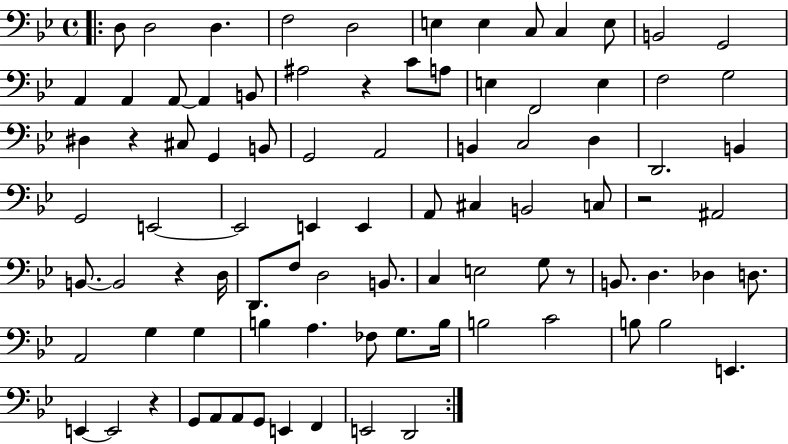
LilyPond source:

{
  \clef bass
  \time 4/4
  \defaultTimeSignature
  \key bes \major
  \repeat volta 2 { \bar ".|:" d8 d2 d4. | f2 d2 | e4 e4 c8 c4 e8 | b,2 g,2 | \break a,4 a,4 a,8~ a,4 b,8 | ais2 r4 c'8 a8 | e4 f,2 e4 | f2 g2 | \break dis4 r4 cis8 g,4 b,8 | g,2 a,2 | b,4 c2 d4 | d,2. b,4 | \break g,2 e,2~ | e,2 e,4 e,4 | a,8 cis4 b,2 c8 | r2 ais,2 | \break b,8.~ b,2 r4 d16 | d,8. f8 d2 b,8. | c4 e2 g8 r8 | b,8. d4. des4 d8. | \break a,2 g4 g4 | b4 a4. fes8 g8. b16 | b2 c'2 | b8 b2 e,4. | \break e,4~ e,2 r4 | g,8 a,8 a,8 g,8 e,4 f,4 | e,2 d,2 | }
}